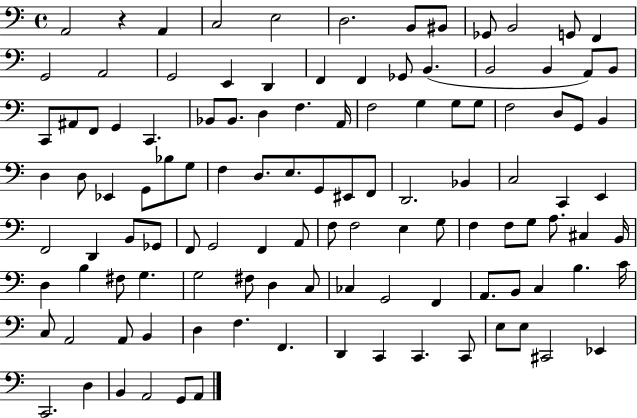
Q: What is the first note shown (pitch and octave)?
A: A2